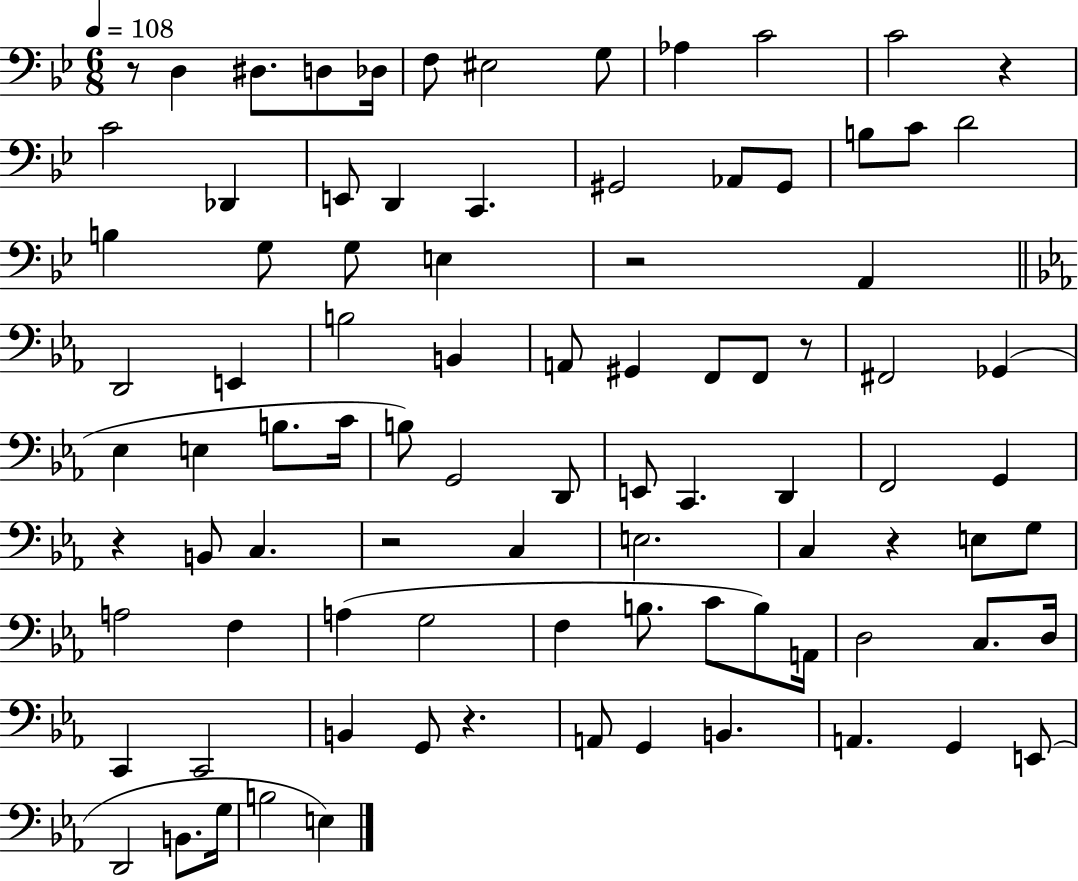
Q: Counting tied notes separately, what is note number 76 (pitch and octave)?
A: G2